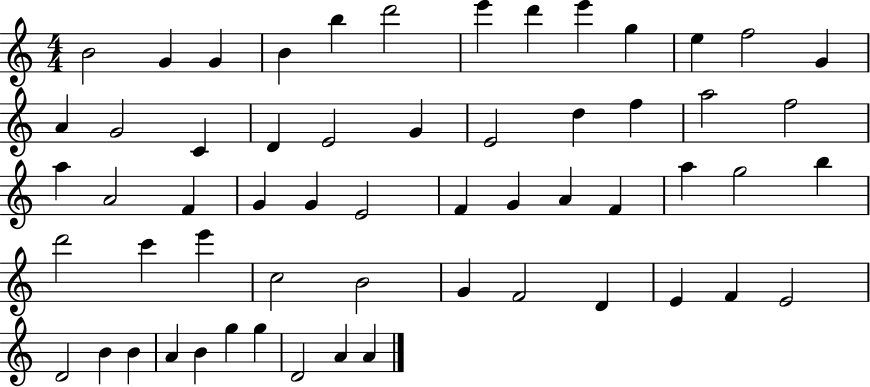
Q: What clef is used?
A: treble